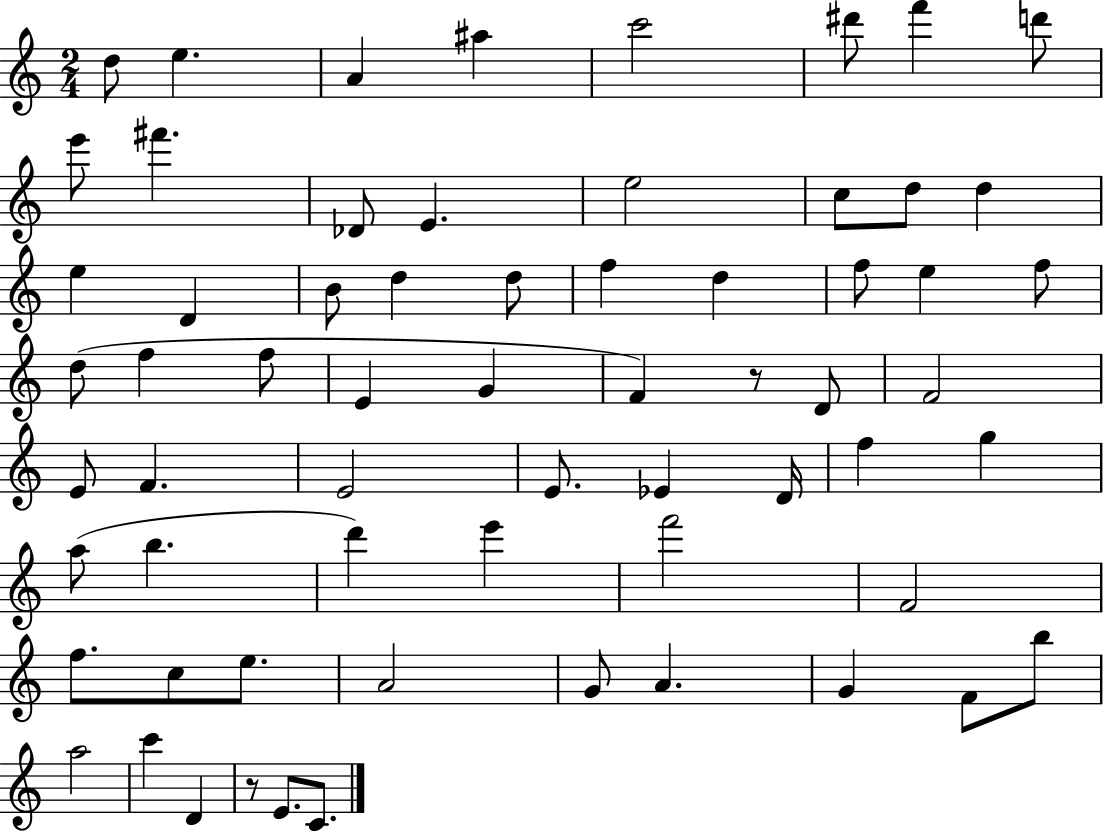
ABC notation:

X:1
T:
M:2/4
L:1/8
K:C
d e3 | A2 ^a2 | c'4 | ^d' f'2 =d' |
e' ^f'3 | _D E3 | e4 | c d d2 |
e2 D2 | B d2 d | f2 d2 | f e2 f |
(d f2 f | E2 G2 | F2) z D | F4 |
E F3 | E4 | E3/2 _E2 D/2 | f2 g2 |
(a b3 | d'2) e'2 | f'4 | F4 |
f3/2 c e3/2 | A4 | G A3 | G2 F b |
a4 | c'2 D2 | z E3/2 C3/2 |]